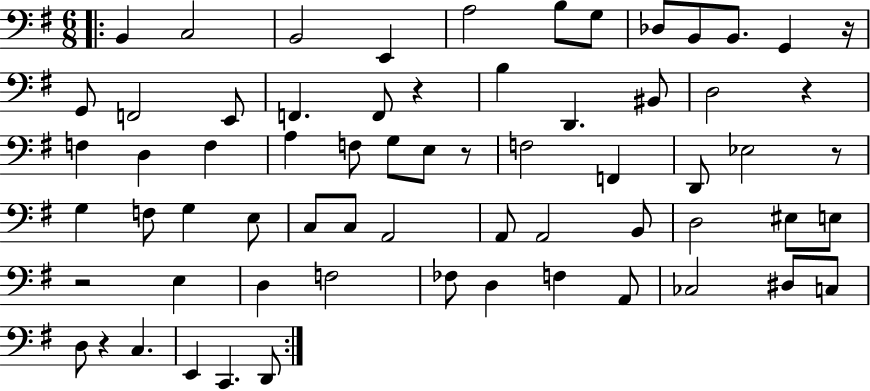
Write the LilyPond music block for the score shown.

{
  \clef bass
  \numericTimeSignature
  \time 6/8
  \key g \major
  \repeat volta 2 { \bar ".|:" b,4 c2 | b,2 e,4 | a2 b8 g8 | des8 b,8 b,8. g,4 r16 | \break g,8 f,2 e,8 | f,4. f,8 r4 | b4 d,4. bis,8 | d2 r4 | \break f4 d4 f4 | a4 f8 g8 e8 r8 | f2 f,4 | d,8 ees2 r8 | \break g4 f8 g4 e8 | c8 c8 a,2 | a,8 a,2 b,8 | d2 eis8 e8 | \break r2 e4 | d4 f2 | fes8 d4 f4 a,8 | ces2 dis8 c8 | \break d8 r4 c4. | e,4 c,4. d,8 | }
}